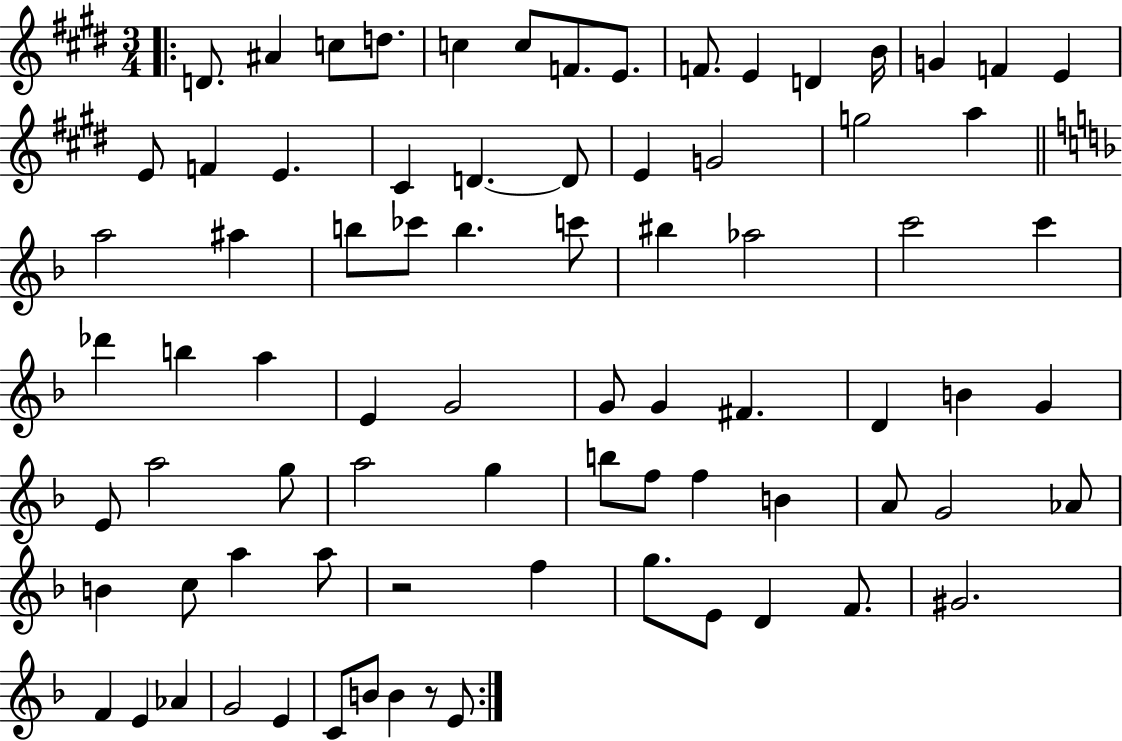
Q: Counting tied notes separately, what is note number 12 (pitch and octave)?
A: B4